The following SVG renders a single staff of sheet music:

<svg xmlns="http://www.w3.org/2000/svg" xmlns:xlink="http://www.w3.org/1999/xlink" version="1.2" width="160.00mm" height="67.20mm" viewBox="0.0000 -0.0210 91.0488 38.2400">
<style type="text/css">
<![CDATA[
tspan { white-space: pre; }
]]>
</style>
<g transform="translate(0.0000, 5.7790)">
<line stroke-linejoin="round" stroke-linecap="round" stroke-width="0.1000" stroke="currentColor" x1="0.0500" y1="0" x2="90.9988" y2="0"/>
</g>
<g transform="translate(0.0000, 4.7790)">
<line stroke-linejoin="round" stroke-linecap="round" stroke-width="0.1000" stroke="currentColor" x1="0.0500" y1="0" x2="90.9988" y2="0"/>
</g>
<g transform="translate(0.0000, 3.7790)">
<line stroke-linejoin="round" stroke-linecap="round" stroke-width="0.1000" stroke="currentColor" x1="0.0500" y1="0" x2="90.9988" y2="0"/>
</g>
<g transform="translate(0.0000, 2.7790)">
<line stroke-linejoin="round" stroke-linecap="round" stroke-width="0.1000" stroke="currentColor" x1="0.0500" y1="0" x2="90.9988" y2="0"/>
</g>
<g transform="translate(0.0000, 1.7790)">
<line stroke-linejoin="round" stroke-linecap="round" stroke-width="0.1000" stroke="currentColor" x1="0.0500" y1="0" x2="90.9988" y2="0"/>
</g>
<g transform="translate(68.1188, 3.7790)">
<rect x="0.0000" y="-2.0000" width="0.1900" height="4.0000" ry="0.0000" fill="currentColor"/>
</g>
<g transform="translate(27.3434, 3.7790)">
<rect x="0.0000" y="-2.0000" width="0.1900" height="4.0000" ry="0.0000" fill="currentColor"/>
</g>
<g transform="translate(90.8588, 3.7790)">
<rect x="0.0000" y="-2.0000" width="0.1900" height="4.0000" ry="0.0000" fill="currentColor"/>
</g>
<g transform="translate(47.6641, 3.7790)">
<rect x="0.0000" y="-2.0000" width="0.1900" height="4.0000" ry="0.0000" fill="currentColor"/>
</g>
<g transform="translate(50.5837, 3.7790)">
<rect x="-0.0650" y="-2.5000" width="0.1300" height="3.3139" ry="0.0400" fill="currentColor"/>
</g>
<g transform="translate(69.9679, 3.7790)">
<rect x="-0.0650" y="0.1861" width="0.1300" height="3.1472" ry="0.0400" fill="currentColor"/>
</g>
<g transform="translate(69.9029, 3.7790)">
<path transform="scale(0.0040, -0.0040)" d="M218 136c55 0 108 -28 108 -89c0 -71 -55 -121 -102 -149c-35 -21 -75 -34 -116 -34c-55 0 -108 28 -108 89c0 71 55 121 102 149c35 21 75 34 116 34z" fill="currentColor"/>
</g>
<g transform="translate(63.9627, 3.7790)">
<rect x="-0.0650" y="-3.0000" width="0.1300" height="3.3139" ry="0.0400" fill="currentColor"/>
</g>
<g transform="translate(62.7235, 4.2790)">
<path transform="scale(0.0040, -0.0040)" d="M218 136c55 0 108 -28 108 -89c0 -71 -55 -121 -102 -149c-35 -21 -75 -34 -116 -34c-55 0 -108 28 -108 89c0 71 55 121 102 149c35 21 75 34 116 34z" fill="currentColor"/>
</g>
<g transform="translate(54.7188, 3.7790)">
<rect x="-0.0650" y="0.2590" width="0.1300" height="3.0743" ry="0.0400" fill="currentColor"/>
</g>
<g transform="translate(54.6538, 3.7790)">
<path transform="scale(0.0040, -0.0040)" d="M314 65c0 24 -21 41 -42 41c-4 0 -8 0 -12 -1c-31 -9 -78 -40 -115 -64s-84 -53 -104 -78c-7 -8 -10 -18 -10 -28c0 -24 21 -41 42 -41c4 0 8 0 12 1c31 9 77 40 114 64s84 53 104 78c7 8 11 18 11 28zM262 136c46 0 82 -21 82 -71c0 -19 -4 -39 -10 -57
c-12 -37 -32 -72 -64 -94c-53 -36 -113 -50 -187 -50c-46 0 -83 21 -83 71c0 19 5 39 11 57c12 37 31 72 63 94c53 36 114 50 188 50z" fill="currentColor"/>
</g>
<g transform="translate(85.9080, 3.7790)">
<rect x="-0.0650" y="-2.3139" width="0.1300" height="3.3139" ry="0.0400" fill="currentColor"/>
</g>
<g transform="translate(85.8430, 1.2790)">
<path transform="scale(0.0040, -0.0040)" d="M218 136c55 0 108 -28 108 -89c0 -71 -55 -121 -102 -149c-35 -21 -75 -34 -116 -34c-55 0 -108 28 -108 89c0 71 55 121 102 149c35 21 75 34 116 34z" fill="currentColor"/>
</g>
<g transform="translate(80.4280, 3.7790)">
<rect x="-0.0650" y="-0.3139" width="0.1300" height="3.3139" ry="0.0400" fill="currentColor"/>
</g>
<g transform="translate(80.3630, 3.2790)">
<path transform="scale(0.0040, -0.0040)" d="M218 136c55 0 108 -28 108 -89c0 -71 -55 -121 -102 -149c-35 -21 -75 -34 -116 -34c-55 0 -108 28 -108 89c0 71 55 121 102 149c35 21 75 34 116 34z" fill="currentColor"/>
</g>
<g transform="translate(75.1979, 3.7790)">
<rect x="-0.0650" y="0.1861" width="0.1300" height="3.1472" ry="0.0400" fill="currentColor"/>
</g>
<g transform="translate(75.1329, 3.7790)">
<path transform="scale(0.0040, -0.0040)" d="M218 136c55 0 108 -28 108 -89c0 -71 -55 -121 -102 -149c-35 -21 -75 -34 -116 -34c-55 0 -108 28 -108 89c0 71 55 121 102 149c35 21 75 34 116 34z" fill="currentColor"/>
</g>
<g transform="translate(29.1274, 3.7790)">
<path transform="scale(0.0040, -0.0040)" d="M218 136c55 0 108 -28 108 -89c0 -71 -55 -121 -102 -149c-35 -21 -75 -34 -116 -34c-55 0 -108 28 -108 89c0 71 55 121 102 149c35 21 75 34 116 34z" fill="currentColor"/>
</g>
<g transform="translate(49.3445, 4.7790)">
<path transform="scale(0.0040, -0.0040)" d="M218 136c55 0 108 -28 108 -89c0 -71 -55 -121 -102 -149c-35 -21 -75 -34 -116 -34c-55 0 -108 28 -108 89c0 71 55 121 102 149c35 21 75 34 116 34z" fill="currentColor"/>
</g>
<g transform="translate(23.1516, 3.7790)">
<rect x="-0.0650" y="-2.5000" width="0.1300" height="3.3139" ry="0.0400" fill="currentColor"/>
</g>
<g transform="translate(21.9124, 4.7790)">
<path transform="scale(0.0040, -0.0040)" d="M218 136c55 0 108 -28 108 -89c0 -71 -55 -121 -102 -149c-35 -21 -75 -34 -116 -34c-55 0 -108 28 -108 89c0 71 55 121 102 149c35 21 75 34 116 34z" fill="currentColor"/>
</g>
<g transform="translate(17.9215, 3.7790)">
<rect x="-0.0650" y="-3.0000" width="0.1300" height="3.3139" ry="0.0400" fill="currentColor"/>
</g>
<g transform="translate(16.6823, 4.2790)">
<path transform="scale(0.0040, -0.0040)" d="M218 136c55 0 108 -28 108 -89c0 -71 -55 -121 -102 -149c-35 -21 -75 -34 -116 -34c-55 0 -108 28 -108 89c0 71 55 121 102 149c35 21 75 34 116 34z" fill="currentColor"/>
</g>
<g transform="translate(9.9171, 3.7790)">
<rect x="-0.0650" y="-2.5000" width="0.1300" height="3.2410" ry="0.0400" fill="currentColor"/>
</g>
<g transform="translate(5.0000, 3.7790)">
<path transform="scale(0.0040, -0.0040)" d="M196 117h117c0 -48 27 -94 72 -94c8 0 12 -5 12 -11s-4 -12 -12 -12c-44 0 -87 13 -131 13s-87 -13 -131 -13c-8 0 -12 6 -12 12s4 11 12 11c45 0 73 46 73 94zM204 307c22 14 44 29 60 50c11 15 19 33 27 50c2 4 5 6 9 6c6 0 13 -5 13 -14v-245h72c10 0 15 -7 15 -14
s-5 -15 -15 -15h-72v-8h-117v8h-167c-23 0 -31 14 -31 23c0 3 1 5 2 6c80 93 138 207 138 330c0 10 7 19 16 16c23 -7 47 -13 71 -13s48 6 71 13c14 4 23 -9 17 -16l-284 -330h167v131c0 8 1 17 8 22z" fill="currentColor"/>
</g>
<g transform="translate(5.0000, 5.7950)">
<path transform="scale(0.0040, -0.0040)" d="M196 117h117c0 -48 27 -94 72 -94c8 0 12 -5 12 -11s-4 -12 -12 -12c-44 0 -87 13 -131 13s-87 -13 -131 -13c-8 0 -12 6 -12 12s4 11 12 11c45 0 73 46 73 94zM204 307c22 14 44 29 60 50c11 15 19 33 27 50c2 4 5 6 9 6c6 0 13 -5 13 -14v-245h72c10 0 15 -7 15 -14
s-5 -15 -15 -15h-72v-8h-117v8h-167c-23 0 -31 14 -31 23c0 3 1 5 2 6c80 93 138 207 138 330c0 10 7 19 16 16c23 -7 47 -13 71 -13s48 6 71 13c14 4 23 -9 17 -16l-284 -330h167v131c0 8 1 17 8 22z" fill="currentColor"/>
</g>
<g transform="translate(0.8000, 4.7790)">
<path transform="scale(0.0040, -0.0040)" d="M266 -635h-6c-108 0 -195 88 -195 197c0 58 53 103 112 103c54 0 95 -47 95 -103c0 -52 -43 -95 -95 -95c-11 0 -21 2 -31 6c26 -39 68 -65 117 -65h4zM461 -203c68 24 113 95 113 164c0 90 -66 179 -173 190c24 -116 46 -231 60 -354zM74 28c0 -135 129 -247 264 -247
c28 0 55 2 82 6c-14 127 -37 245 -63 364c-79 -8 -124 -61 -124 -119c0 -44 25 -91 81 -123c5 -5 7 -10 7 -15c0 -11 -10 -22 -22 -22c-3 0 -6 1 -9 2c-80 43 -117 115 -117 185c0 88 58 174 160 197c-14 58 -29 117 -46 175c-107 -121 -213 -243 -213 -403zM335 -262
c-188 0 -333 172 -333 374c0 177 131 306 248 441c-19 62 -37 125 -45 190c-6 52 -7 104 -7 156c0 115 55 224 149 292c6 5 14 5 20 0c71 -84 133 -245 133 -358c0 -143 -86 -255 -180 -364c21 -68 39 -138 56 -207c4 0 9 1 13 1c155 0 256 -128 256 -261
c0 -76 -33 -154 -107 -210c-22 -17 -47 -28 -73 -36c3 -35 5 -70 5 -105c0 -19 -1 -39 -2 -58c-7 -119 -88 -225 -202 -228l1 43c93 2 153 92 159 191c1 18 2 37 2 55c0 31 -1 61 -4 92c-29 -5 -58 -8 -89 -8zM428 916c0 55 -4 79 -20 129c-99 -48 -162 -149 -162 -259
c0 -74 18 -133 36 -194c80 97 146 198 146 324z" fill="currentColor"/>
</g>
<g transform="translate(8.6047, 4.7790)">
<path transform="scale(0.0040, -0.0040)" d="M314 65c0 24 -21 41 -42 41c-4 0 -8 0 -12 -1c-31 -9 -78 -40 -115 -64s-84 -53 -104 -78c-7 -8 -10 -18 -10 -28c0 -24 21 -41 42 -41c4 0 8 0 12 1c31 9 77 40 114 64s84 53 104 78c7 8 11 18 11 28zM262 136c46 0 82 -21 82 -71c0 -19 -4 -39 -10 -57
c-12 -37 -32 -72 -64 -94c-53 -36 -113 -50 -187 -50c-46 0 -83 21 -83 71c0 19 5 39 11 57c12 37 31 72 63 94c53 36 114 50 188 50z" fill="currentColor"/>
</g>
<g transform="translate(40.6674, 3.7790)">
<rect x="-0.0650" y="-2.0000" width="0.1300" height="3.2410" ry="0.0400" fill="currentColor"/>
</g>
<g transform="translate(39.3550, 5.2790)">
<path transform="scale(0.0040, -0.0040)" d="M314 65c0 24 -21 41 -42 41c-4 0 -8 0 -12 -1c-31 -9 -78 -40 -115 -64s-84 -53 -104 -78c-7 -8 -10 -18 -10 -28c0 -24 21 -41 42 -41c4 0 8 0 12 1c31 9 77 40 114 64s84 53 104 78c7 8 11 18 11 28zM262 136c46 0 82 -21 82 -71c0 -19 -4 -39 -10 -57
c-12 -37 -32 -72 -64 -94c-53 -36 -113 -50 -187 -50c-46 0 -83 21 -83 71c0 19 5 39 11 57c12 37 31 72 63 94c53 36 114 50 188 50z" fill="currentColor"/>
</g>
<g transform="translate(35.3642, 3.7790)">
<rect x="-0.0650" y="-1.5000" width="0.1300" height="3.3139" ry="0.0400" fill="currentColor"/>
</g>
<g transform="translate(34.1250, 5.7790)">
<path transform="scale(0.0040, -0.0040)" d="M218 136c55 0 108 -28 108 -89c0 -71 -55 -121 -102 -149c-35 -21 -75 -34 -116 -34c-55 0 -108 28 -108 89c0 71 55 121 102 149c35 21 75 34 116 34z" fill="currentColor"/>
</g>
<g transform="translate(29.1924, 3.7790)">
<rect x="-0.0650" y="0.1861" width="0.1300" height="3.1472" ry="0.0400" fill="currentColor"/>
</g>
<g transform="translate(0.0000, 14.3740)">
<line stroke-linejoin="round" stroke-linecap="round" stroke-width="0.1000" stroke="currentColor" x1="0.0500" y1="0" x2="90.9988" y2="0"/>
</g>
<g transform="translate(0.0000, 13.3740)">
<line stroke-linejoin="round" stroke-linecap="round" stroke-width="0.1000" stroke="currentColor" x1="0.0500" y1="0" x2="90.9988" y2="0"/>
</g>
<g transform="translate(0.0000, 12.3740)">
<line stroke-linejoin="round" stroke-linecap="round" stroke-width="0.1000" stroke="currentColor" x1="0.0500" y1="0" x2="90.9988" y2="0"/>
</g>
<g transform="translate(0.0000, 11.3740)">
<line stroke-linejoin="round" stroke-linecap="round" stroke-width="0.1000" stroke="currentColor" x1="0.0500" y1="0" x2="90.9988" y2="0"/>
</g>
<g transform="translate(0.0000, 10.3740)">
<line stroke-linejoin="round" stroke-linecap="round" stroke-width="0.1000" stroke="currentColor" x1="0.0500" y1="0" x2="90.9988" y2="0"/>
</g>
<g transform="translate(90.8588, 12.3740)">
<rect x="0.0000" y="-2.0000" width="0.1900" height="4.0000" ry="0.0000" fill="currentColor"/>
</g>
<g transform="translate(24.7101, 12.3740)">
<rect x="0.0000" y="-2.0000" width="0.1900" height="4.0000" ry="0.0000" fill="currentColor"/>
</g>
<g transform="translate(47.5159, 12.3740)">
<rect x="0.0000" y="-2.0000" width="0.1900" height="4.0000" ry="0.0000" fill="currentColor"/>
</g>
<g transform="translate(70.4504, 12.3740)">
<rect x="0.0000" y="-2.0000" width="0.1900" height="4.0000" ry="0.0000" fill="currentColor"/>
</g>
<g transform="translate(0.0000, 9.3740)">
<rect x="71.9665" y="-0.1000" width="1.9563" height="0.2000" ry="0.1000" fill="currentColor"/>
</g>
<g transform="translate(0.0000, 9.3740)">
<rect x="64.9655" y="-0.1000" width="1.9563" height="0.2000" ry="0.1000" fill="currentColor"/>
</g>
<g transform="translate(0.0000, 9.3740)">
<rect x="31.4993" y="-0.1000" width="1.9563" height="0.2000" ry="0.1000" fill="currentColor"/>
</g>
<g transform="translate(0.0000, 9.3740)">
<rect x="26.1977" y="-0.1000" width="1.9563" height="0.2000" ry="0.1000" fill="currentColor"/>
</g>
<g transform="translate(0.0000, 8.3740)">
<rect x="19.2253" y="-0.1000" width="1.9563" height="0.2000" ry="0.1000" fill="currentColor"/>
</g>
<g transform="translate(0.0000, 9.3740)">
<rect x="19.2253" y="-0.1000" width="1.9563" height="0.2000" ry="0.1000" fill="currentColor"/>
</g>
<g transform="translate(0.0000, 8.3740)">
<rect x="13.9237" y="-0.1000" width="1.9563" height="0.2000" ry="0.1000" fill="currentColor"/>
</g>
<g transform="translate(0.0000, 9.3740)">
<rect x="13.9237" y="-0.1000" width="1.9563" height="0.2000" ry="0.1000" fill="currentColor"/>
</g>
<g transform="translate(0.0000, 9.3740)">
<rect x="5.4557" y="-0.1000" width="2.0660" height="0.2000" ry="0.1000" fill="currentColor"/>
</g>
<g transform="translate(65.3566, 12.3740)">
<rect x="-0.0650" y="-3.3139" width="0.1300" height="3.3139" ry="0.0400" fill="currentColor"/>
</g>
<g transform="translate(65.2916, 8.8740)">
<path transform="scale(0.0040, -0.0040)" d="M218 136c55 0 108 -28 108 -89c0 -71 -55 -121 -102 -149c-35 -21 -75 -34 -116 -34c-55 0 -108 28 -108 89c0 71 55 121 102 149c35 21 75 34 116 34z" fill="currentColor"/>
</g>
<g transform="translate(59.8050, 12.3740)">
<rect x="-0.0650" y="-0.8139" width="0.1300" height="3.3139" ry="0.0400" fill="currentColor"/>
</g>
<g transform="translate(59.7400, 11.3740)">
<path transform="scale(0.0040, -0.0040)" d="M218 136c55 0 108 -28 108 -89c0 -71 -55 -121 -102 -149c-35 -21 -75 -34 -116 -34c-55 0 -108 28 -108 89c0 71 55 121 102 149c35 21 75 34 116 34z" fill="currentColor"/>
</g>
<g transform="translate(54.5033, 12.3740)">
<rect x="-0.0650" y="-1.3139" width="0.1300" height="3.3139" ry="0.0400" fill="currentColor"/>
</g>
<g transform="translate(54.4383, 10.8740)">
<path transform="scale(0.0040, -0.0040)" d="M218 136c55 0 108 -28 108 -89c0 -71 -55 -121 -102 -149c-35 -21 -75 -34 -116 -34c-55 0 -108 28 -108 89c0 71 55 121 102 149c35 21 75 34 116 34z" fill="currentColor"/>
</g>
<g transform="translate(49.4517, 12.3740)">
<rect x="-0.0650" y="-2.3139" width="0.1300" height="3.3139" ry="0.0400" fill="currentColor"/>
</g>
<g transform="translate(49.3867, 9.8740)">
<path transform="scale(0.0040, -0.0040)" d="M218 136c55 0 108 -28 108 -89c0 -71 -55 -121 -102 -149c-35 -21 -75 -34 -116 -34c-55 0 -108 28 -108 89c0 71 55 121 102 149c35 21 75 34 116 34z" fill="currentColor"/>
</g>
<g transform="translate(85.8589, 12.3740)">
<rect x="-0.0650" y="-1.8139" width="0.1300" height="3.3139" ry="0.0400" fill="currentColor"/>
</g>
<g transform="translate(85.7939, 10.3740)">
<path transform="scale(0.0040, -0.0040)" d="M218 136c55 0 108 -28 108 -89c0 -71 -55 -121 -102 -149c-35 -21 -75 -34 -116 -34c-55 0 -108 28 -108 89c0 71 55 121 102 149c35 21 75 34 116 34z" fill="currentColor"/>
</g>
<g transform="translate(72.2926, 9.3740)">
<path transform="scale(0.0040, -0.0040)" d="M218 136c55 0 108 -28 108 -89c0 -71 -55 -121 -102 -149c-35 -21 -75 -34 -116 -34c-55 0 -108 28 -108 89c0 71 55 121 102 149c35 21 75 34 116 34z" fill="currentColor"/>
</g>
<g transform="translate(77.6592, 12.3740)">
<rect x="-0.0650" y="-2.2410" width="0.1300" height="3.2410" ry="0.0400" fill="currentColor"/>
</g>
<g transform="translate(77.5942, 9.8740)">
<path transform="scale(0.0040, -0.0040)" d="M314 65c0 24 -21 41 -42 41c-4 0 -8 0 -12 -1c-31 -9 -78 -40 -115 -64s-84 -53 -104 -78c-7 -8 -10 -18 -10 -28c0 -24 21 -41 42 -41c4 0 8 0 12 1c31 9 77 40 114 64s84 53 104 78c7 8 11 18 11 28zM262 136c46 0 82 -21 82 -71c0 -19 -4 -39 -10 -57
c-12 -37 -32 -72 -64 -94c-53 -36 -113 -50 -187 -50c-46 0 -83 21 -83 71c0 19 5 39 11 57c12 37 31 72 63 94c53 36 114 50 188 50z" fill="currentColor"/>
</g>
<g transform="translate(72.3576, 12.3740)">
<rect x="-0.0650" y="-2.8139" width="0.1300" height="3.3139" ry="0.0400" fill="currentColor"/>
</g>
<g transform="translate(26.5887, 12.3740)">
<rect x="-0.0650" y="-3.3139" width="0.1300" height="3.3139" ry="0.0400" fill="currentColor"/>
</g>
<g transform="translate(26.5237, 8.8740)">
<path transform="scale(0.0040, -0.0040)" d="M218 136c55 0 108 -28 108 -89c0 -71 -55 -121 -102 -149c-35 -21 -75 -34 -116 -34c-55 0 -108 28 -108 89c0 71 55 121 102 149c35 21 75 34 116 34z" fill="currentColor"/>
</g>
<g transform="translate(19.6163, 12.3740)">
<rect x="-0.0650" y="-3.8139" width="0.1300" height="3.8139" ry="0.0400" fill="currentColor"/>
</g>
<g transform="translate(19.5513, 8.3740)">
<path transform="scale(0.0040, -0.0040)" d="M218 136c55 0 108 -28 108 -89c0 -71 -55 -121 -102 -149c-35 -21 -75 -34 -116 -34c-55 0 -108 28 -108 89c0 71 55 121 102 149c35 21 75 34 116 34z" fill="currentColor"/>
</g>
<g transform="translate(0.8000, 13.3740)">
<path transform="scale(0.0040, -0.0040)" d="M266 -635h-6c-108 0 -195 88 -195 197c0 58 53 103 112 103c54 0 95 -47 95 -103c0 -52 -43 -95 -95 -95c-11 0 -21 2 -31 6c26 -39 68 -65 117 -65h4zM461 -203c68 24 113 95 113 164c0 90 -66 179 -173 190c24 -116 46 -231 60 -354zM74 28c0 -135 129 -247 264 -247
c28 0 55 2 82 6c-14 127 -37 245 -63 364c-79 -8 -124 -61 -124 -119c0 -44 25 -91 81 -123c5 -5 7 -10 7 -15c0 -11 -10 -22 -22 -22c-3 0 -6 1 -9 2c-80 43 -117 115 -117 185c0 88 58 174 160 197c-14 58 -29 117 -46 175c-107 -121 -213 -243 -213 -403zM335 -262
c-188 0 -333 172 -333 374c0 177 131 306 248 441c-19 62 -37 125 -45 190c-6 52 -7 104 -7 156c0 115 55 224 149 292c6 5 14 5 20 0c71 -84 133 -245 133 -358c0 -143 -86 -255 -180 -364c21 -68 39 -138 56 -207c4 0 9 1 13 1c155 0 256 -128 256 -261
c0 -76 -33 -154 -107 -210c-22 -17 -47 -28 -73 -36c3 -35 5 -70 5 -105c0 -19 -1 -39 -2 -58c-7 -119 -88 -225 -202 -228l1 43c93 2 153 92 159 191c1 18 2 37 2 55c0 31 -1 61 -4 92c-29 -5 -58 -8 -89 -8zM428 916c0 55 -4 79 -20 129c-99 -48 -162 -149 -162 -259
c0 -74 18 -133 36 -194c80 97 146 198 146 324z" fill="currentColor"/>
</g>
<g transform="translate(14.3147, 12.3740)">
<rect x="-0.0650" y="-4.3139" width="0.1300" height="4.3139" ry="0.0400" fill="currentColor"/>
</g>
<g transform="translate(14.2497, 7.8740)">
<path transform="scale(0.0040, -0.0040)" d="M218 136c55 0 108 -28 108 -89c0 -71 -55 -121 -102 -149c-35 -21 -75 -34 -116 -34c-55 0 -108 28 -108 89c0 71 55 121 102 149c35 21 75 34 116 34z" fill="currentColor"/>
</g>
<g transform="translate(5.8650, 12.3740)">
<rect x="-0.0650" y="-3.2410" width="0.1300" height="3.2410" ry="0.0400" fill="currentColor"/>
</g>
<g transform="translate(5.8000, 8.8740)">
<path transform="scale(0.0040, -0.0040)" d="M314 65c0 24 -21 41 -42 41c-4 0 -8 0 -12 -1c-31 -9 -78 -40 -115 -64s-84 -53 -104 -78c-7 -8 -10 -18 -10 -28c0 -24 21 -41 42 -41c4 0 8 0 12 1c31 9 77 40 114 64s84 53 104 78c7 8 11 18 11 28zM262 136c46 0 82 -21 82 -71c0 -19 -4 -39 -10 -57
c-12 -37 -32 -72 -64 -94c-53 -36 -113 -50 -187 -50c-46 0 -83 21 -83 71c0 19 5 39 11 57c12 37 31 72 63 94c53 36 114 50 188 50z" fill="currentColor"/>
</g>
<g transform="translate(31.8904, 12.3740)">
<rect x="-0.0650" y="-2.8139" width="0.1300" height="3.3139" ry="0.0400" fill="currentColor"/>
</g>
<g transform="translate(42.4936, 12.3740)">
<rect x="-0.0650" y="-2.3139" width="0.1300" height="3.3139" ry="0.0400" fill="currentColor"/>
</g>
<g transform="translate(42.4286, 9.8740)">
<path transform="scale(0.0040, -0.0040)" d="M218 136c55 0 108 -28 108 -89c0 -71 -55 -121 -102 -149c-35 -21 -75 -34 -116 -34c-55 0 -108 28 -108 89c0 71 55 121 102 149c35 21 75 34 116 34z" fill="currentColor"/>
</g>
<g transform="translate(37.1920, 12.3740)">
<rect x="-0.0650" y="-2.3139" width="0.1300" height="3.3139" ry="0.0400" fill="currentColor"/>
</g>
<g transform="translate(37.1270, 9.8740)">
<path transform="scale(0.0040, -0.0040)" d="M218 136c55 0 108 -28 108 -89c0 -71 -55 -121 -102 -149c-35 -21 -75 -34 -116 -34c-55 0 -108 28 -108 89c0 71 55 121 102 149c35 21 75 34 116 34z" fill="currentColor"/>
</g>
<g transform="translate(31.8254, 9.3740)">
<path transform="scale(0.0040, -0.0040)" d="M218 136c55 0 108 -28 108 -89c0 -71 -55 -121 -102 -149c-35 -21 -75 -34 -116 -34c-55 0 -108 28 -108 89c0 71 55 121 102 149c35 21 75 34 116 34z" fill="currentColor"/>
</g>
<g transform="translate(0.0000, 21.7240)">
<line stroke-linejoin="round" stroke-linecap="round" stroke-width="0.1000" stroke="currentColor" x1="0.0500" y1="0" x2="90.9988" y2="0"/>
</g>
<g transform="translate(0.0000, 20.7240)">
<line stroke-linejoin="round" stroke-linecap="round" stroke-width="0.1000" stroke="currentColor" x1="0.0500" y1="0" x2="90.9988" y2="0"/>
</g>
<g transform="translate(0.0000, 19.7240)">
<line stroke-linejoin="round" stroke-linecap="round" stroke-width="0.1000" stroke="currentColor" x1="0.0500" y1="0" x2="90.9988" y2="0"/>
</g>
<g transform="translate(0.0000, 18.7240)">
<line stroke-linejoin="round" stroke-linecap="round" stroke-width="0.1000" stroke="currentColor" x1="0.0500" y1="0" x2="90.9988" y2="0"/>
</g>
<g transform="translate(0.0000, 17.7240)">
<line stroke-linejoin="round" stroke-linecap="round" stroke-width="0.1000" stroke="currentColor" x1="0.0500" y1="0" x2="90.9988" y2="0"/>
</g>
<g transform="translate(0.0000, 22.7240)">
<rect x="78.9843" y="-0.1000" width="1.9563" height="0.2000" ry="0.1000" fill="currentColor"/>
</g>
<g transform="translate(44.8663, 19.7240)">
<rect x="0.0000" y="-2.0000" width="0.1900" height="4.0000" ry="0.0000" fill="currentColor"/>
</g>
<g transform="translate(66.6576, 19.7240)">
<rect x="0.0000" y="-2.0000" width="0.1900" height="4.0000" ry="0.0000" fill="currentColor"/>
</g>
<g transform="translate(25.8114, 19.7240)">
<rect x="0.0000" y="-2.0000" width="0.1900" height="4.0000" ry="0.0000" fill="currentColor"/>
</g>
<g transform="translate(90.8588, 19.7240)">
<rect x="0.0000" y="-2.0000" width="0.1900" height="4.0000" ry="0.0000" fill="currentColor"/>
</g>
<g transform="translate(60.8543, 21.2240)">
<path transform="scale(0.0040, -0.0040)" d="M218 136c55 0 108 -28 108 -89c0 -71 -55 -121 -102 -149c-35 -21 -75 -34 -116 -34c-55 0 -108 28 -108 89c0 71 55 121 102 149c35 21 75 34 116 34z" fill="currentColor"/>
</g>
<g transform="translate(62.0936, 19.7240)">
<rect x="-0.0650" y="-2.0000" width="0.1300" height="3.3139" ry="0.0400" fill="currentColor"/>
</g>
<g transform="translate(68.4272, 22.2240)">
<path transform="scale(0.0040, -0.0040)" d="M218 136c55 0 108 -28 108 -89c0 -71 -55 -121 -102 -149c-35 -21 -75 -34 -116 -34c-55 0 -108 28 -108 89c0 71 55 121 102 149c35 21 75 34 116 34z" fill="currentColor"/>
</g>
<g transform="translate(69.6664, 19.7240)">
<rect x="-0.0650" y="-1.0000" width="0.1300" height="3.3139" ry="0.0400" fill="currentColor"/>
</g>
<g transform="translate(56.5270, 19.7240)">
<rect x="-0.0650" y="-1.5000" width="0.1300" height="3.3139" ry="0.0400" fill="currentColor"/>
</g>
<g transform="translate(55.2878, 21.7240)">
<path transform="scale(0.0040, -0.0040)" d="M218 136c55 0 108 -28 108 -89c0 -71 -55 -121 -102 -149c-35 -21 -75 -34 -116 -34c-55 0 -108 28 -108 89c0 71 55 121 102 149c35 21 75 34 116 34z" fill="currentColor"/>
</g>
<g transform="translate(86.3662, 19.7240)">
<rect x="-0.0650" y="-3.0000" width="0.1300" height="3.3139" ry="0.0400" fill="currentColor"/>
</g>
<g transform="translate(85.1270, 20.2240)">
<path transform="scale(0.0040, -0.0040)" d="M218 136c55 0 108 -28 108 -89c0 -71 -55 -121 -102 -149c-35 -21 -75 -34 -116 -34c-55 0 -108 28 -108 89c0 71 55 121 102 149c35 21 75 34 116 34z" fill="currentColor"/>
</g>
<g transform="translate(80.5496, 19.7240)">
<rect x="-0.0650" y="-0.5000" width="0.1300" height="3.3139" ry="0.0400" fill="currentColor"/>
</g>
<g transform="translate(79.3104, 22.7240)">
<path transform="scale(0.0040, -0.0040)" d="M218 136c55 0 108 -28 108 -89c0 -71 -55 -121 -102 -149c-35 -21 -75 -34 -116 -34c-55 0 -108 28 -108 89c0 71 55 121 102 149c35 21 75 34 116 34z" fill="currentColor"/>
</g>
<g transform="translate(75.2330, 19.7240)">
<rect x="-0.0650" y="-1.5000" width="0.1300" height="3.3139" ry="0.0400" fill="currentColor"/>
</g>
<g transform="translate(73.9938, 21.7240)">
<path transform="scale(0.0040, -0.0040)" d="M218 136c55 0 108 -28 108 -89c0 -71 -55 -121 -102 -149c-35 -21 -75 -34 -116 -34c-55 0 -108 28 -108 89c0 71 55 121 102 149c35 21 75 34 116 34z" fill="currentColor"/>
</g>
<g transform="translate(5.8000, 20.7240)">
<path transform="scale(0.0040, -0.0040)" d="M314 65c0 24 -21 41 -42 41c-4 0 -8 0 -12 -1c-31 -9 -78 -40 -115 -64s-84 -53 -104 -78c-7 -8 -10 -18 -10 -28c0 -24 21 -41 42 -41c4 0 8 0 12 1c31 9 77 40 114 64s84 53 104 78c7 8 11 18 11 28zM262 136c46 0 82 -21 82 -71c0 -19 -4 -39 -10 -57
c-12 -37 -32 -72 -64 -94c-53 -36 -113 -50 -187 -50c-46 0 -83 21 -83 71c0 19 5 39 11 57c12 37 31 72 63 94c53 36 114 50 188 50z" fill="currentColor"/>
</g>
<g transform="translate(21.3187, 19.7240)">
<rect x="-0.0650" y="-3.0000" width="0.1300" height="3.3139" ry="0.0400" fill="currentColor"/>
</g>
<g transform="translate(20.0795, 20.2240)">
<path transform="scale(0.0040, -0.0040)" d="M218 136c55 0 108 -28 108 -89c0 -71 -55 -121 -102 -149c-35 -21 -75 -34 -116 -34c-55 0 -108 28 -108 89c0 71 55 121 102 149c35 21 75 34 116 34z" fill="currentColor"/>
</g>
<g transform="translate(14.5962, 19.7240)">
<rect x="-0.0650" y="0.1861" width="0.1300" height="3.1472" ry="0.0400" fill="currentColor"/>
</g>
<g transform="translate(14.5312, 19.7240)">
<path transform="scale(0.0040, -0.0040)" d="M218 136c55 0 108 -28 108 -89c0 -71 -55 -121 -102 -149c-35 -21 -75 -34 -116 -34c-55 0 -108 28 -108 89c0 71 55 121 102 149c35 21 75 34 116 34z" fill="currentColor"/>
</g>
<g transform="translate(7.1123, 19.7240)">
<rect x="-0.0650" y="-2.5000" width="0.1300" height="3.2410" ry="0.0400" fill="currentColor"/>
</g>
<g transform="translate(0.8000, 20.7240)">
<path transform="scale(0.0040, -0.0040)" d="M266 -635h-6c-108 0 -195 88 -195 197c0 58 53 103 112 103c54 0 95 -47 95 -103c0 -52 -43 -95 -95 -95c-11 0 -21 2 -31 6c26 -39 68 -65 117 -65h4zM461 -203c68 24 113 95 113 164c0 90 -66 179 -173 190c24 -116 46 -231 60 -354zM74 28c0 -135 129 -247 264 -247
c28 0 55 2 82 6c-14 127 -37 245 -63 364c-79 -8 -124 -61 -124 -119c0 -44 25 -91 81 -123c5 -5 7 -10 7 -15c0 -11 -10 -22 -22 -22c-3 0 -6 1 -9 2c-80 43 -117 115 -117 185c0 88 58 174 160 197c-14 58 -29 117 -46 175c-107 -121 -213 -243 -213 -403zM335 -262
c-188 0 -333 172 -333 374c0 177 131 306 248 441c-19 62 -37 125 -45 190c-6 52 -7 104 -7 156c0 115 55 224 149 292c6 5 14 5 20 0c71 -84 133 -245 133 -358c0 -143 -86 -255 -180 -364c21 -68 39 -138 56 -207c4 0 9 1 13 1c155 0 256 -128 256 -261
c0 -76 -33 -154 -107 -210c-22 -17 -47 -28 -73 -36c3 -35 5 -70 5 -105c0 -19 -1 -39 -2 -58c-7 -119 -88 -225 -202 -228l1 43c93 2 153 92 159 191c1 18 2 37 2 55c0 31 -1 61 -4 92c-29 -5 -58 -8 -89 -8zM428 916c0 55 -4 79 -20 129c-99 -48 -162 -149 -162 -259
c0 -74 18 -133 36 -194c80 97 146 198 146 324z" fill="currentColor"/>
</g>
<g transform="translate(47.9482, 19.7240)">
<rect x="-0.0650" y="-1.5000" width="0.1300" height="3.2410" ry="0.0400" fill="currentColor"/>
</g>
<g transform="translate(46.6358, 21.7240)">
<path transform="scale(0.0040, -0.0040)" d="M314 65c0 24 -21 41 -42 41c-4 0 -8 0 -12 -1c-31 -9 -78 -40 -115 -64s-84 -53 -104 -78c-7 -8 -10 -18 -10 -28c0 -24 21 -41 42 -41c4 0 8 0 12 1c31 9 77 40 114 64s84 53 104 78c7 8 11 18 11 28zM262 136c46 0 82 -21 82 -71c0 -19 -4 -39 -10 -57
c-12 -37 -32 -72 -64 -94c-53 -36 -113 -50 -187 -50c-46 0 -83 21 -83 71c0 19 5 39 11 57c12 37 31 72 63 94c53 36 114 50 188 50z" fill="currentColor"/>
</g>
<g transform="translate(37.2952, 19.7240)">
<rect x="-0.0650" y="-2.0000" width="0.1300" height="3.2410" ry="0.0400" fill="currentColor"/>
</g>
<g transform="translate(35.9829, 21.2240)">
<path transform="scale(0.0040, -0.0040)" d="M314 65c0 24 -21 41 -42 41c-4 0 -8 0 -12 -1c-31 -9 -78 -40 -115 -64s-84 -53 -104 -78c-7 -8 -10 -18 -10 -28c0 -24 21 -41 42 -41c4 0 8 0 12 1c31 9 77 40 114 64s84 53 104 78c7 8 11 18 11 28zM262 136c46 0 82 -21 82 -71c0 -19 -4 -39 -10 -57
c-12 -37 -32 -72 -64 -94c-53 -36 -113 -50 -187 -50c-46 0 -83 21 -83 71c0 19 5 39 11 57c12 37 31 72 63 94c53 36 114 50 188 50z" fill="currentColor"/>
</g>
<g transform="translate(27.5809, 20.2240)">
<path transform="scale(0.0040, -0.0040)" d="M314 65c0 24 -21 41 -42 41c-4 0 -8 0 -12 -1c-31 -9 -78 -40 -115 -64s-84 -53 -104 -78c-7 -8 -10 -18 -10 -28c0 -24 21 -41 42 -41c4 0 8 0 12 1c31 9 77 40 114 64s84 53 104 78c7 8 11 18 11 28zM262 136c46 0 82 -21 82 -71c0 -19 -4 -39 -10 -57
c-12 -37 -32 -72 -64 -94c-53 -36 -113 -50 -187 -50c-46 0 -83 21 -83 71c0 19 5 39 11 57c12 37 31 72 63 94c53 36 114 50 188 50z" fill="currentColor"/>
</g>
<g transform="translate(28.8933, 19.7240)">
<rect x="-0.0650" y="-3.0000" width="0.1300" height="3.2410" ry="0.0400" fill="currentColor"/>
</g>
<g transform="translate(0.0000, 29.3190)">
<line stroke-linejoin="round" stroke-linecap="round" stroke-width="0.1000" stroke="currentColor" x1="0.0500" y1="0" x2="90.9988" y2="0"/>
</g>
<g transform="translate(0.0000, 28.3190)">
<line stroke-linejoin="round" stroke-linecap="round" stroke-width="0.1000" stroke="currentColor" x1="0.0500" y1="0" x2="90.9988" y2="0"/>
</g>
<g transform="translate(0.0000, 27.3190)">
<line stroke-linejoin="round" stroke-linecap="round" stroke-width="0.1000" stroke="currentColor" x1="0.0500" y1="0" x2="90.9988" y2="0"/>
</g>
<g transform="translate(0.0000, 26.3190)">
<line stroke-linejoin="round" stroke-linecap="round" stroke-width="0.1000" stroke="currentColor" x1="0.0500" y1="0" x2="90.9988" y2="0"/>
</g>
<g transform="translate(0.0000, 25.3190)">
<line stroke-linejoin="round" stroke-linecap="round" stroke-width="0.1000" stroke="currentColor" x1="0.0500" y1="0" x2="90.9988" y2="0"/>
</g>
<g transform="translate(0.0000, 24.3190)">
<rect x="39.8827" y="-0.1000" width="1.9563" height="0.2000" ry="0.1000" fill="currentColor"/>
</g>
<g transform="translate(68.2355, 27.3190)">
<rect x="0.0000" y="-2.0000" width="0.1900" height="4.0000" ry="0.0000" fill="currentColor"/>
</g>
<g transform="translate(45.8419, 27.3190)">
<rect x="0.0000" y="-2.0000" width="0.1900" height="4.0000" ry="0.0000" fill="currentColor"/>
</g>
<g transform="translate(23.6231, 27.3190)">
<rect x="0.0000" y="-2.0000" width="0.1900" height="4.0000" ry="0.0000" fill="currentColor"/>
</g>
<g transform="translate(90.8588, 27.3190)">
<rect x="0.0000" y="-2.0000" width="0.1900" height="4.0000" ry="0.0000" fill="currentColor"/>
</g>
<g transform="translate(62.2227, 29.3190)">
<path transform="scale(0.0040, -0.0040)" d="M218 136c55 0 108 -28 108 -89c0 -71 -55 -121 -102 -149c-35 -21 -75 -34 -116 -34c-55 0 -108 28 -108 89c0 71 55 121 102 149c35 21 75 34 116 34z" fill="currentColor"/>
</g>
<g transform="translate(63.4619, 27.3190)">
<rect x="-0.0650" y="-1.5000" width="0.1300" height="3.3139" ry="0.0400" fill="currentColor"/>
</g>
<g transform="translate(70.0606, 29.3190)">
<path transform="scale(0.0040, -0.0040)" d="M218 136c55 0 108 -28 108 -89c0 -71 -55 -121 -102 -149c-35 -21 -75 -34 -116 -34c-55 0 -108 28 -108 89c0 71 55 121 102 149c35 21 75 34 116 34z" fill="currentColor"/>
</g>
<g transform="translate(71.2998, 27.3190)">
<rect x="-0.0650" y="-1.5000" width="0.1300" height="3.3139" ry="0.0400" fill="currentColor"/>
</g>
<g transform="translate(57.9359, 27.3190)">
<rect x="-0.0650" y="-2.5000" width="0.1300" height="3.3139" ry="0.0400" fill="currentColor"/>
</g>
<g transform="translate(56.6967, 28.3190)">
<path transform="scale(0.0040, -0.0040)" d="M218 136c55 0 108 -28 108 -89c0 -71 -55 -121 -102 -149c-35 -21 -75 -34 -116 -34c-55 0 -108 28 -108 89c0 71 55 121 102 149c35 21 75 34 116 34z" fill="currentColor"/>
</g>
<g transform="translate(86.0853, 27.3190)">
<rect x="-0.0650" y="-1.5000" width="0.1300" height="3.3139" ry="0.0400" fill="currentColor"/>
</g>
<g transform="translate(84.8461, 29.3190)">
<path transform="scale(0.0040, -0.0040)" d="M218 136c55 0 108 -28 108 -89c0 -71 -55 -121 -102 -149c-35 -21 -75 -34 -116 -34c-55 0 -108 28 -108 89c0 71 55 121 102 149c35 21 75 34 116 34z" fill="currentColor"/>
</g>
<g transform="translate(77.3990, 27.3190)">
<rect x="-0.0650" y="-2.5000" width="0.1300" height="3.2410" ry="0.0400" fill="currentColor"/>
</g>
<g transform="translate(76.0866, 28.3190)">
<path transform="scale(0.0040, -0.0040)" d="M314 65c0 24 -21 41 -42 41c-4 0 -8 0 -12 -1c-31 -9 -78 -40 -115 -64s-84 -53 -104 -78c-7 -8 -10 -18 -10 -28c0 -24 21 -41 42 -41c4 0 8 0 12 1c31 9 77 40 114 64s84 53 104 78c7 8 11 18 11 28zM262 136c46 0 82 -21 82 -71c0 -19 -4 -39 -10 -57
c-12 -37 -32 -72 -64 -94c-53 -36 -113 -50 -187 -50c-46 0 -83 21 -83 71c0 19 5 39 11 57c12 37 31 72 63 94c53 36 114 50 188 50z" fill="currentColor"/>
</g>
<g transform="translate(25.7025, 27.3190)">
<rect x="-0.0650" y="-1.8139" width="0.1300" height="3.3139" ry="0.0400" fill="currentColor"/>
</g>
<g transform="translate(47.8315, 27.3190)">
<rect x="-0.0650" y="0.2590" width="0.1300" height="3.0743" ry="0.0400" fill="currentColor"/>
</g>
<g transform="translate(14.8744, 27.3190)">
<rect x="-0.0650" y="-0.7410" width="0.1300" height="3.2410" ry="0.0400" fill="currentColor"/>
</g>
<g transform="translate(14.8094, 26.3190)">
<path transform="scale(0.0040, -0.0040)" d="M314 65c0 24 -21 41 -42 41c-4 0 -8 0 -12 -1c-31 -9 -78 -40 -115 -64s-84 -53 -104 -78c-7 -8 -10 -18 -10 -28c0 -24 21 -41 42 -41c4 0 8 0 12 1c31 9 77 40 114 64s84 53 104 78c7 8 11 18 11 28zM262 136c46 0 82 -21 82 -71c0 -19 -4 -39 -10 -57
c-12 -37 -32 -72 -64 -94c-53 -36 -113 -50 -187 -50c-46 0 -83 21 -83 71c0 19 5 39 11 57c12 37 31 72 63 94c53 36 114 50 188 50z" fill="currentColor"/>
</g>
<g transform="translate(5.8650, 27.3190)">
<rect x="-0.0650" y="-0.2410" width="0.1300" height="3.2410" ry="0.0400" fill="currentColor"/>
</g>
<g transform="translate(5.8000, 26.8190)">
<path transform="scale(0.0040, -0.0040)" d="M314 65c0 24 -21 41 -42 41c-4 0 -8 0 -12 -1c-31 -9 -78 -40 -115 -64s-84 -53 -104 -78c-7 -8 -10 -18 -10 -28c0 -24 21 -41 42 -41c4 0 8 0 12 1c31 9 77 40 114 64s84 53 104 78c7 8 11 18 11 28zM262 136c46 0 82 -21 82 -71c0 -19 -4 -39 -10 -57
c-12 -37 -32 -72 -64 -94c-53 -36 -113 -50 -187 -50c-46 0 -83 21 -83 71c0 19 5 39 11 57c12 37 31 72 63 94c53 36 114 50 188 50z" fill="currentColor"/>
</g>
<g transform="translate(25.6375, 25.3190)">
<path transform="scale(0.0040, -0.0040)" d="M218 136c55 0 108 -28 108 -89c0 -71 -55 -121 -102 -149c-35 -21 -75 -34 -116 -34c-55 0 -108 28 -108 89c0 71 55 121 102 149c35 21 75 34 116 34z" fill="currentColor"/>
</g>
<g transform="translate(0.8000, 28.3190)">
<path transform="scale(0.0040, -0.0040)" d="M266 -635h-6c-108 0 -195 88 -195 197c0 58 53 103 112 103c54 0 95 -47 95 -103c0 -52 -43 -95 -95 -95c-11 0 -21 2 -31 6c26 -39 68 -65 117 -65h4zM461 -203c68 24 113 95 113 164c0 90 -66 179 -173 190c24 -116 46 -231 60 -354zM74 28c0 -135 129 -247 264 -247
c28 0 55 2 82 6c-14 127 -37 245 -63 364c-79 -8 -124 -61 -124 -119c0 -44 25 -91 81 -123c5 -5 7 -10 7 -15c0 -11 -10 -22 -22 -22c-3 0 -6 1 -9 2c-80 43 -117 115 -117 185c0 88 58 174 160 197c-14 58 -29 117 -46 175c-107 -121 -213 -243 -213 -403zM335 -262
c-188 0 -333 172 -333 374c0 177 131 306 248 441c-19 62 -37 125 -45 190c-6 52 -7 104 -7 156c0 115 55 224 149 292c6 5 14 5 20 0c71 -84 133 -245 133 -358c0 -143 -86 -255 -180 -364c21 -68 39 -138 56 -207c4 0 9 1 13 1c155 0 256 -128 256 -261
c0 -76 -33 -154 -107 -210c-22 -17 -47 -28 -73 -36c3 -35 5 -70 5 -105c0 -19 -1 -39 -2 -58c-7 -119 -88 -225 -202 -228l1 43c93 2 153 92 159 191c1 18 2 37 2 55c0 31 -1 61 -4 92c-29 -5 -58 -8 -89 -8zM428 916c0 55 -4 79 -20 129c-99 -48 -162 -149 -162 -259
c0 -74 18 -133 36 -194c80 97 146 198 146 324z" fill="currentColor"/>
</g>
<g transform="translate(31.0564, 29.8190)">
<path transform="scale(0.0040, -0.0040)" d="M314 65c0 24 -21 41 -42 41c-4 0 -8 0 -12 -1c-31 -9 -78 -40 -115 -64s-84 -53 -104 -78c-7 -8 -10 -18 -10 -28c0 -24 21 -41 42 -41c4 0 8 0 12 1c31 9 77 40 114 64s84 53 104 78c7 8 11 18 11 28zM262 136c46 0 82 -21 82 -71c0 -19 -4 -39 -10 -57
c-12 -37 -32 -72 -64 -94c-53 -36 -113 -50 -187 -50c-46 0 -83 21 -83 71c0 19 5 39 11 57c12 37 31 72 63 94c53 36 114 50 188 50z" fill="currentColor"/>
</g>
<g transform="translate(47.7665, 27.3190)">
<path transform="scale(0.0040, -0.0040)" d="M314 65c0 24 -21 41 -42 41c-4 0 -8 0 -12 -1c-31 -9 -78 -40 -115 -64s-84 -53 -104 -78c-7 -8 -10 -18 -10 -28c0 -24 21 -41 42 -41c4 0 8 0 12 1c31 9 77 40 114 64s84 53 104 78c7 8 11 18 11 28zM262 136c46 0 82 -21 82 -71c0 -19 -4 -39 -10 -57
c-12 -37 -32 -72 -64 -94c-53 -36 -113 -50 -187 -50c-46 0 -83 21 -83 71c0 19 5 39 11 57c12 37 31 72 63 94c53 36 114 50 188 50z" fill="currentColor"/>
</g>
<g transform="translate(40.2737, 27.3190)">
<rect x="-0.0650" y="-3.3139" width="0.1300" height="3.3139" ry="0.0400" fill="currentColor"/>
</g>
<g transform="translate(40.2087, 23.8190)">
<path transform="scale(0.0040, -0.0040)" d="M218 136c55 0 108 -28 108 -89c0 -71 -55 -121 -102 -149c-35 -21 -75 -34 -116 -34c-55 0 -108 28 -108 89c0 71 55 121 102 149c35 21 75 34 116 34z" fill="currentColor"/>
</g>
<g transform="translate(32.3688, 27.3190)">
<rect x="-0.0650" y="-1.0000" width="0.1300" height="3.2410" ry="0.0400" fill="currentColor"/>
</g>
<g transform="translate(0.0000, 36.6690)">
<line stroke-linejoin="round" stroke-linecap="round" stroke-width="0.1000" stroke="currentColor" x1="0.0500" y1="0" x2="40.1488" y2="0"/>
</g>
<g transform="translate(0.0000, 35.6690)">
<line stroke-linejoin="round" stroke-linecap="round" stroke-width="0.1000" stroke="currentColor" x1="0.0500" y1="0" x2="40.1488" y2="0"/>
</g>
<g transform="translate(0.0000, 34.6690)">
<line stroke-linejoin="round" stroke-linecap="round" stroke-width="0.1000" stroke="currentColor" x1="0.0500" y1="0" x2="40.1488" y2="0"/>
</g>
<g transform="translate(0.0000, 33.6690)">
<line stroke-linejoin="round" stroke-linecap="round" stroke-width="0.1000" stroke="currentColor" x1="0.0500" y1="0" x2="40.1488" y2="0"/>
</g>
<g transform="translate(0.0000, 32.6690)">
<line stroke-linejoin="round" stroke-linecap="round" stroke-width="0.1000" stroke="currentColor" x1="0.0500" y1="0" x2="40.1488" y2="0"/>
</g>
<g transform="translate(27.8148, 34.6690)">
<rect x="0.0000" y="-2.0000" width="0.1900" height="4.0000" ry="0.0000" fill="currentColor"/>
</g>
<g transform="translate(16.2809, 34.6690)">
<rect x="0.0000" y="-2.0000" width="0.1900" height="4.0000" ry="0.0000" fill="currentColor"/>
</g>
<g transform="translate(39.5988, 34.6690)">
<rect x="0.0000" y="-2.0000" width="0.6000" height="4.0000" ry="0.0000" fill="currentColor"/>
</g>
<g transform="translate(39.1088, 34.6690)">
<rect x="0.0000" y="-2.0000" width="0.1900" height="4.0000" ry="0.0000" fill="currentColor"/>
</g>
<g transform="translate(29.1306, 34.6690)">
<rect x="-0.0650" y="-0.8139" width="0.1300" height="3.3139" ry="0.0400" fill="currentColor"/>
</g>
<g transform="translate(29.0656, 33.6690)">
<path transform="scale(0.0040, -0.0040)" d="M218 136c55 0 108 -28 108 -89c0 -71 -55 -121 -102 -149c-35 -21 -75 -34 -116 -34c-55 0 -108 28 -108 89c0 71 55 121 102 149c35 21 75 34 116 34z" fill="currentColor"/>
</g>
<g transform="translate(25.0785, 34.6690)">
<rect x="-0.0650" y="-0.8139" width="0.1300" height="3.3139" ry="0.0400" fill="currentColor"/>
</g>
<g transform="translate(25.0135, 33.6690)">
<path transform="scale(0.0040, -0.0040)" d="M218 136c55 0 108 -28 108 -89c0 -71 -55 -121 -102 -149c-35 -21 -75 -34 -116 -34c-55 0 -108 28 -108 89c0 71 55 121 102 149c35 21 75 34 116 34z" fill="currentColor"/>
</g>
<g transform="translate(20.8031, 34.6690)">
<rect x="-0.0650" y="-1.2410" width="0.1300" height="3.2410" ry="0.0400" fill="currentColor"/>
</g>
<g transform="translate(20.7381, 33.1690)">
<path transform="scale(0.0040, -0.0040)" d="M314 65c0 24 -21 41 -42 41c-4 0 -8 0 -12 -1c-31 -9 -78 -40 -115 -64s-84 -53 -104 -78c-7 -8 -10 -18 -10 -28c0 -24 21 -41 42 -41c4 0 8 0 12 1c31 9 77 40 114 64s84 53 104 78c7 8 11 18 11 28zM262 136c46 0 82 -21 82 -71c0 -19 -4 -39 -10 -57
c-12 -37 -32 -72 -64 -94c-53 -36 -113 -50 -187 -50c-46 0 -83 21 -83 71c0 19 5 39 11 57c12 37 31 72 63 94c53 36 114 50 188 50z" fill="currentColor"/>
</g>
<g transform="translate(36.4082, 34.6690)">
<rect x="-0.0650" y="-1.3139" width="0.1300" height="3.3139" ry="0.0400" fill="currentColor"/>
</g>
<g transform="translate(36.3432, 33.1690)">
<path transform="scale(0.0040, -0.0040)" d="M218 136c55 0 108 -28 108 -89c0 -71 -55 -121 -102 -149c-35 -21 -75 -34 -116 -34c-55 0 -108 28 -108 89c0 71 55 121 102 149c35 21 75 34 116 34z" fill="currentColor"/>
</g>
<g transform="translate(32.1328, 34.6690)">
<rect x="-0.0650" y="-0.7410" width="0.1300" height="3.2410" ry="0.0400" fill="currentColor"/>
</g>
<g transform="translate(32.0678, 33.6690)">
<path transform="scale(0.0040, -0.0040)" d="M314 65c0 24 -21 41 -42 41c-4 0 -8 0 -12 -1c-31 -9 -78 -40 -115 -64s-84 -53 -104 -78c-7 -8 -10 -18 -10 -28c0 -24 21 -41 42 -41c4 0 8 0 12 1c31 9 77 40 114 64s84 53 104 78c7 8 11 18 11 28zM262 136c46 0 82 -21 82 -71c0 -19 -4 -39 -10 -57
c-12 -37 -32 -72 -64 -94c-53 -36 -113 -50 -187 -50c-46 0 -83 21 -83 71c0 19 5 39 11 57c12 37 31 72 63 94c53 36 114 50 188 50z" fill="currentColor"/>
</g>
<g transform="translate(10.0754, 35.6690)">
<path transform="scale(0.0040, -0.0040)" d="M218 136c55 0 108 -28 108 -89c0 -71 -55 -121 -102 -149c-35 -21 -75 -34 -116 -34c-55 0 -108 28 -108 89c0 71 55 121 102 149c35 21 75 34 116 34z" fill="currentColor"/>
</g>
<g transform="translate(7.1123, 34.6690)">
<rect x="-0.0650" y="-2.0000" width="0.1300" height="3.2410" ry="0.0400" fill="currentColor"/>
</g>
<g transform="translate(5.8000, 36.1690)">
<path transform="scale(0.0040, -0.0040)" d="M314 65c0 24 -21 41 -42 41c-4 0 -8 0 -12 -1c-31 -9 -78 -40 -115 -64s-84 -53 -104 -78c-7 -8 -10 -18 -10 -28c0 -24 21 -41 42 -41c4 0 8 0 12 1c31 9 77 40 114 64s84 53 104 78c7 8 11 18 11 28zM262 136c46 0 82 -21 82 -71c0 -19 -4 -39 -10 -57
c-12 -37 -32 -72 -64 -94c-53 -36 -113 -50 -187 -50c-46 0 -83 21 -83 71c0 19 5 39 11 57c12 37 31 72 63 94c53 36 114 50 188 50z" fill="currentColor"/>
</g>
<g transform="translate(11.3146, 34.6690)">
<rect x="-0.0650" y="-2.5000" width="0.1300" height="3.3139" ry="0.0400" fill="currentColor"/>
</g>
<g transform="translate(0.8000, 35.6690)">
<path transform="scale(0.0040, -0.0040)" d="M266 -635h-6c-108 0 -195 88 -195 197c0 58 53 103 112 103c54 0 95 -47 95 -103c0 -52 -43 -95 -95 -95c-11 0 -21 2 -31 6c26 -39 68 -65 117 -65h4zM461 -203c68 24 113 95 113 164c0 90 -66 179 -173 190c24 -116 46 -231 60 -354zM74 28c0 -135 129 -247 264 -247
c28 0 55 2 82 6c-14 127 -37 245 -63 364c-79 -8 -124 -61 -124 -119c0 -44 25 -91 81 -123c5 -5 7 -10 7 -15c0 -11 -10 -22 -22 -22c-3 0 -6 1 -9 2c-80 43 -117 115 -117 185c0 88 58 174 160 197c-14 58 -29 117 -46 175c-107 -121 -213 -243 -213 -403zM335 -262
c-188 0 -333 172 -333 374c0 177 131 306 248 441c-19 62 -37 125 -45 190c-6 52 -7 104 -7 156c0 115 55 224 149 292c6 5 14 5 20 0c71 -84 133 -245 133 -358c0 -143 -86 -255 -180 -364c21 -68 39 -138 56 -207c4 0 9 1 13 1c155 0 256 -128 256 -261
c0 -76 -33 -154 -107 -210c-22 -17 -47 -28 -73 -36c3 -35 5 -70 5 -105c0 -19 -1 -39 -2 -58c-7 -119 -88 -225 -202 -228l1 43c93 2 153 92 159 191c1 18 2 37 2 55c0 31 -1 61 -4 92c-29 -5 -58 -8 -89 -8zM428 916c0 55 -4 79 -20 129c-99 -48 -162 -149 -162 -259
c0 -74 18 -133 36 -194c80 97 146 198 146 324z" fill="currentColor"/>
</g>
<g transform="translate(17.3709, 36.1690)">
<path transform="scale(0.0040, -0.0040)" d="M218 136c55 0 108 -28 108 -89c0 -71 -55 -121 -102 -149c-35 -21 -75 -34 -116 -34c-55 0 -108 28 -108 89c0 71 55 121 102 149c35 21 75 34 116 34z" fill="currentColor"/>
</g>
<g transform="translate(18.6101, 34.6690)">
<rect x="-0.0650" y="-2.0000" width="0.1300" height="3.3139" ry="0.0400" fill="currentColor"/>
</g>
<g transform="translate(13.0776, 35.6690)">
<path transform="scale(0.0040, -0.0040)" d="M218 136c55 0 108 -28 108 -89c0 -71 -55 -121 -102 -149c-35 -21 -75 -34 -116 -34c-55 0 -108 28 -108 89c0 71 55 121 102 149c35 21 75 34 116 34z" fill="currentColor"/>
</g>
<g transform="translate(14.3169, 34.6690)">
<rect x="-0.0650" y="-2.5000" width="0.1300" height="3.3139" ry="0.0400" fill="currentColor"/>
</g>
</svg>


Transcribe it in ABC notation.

X:1
T:
M:4/4
L:1/8
K:C
G4 A2 G2 | B2 E2 F4 | G2 B4 A2 | B2 B2 c2 g2 |
b4 d'2 c'2 | b2 a2 g2 g2 | g2 e2 d2 b2 | a2 g4 f2 |
G4 B2 A2 | A4 F4 | E4 E2 F2 | D2 E2 C2 A2 |
c4 d4 | f2 D4 b2 | B4 G2 E2 | E2 G4 E2 |
F4 G2 G2 | F2 e4 d2 | d2 d4 e2 |]